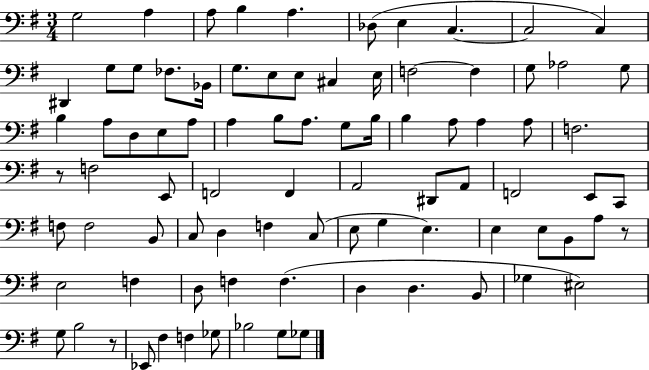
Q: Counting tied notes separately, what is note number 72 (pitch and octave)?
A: B2